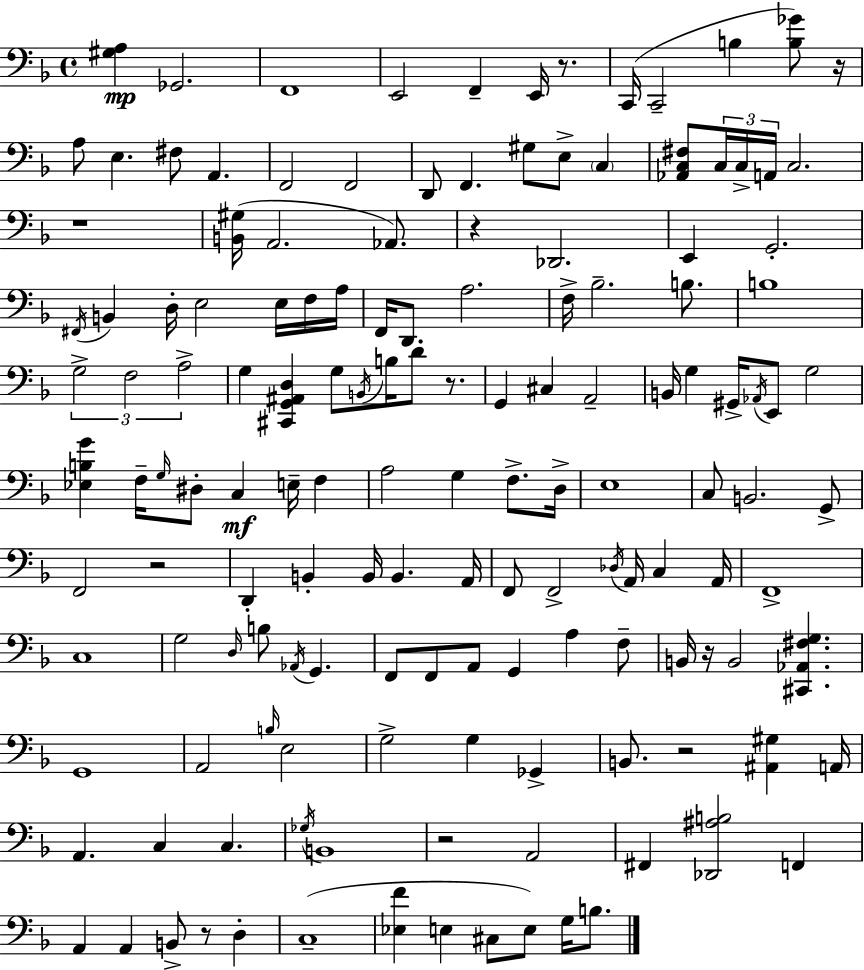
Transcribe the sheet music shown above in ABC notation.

X:1
T:
M:C
L:1/8
K:Dm clef=bass
!mp![^G,A,]2 _G,,6 | F,,8 | E,,4 !tenuto!F,,2 E,,/2 z3/2 | (C,,/2 !tenuto!C,,4 =B,2 [=B,_G]) z/2 |
A, E,3 ^F, A,,3 | F,,4 F,,4 | D,, F,,3 ^G, !accent!E, C,2 | [_A,,C,^F,] (3C,/2 !accent!C,/2 =A,,/2 C,6 |
z8 | ([=B,,^G,]/2 A,,6 _A,,3/2) | z2 _D,,6 | E,,2 .G,,6 |
{/^F,,/2} =B,,2 .D,/2 E,4 E,/2 =F,/2 A,/2 | F,,/2 D,,3/2 A,6 | !accent!F,/2 !tenuto!B,6 =B,3/2 | =B,8 |
(3!accent!G,4 F,4 !accent!A,4 | G,2 [^C,,G,,^A,,D,]2 G, {/=B,,/2} =B,/2 D z3/2 | G,,2 ^C,2 !tenuto!A,,4 | =B,,/2 G,2 !accent!^G,,/2 {/_A,,/2} E,, =G,4 |
[_E,=B,G]2 !tenuto!F,/2 {G,/2} .^D, !mf!C,2 !tenuto!=E,/2 F,2 | A,4 G,2 !accent!F,3/2 !accent!D,/2 | E,8 | C, =B,,6 !accent!G,, |
F,,4 z4 | .D,,2 .=B,,2 =B,,/2 =B,,3 A,,/2 | F,, !accent!F,,4 {/_D,/2} A,,/2 C,2 A,,/2 | !accent!F,,8 |
C,8 | G,4 {D,/2} =B, {/_A,,/2} G,,3 | F,, F,, A,, G,,2 A,2 !tenuto!F, | =B,,/2 z/2 =B,,4 [^C,,_A,,^F,G,]3 |
G,,8 | A,,4 {=B,/2} E,4 | !accent!G,4 G,2 !accent!_G,,2 | =B,,3/2 z4 [^A,,^G,]2 =A,,/2 |
A,,3 C,2 C,3 | {/_G,/2} =B,,8 | z4 A,,4 | ^F,,2 [_D,,^A,=B,]4 =F,,2 |
A,,2 A,,2 !accent!=B,, z .D,2 | (!tenuto!C,8 | [_E,F]2 =E,2 ^C, =E,) G,/2 =B,3/2 |]